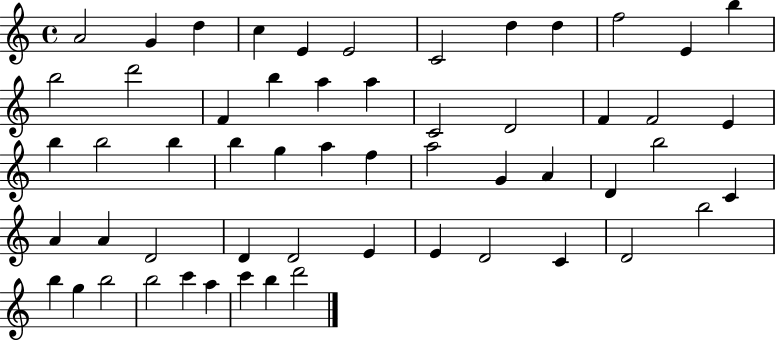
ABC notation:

X:1
T:
M:C
L:1/8
K:C
A4 G2 d2 | c2 E2 E4 | C4 d2 d2 | f4 E2 b2 |
b4 d'4 | F2 b2 a2 a2 | C4 D4 | F2 F4 E2 |
b2 b4 b2 | b2 g2 a2 f2 | a4 G2 A2 | D2 b4 C2 |
A2 A2 D4 | D2 D4 E2 | E2 D4 C2 | D4 b4 |
b2 g2 b4 | b4 c'2 a2 | c'2 b2 d'4 |]